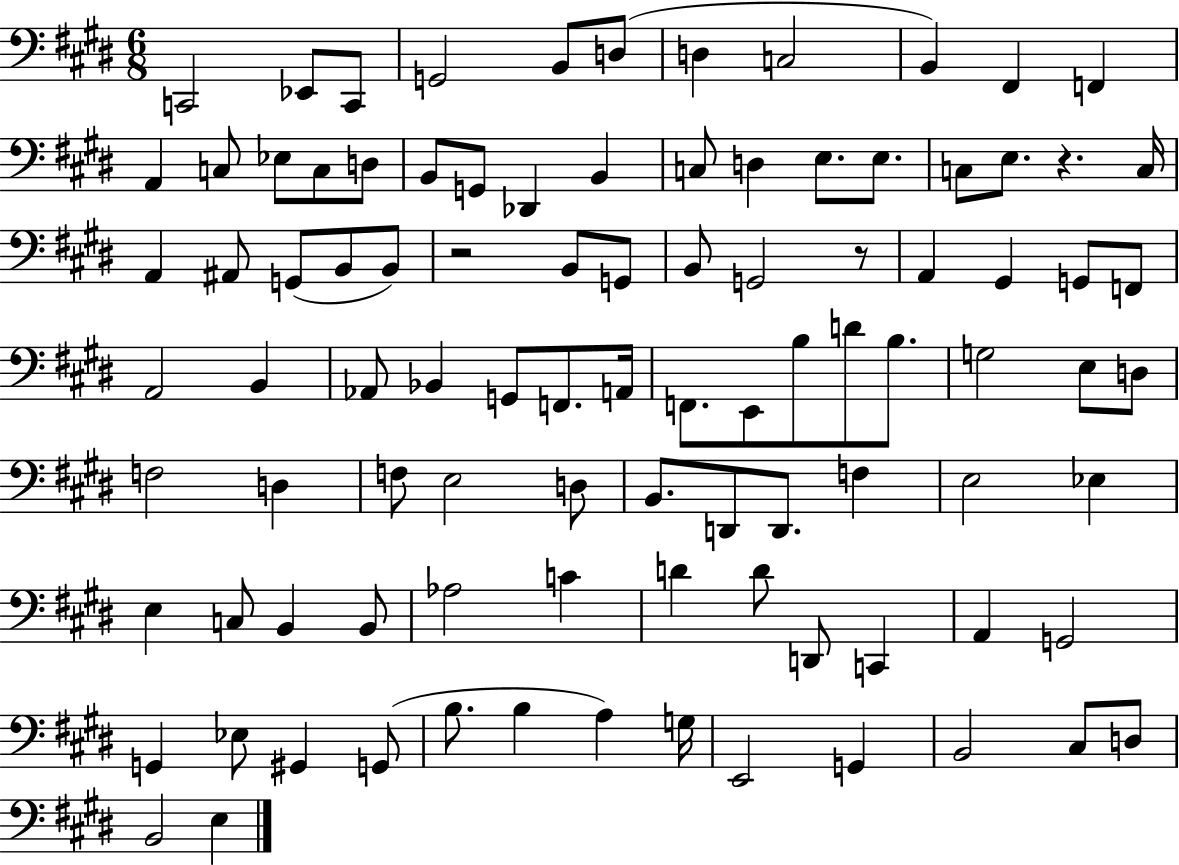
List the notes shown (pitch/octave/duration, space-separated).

C2/h Eb2/e C2/e G2/h B2/e D3/e D3/q C3/h B2/q F#2/q F2/q A2/q C3/e Eb3/e C3/e D3/e B2/e G2/e Db2/q B2/q C3/e D3/q E3/e. E3/e. C3/e E3/e. R/q. C3/s A2/q A#2/e G2/e B2/e B2/e R/h B2/e G2/e B2/e G2/h R/e A2/q G#2/q G2/e F2/e A2/h B2/q Ab2/e Bb2/q G2/e F2/e. A2/s F2/e. E2/e B3/e D4/e B3/e. G3/h E3/e D3/e F3/h D3/q F3/e E3/h D3/e B2/e. D2/e D2/e. F3/q E3/h Eb3/q E3/q C3/e B2/q B2/e Ab3/h C4/q D4/q D4/e D2/e C2/q A2/q G2/h G2/q Eb3/e G#2/q G2/e B3/e. B3/q A3/q G3/s E2/h G2/q B2/h C#3/e D3/e B2/h E3/q